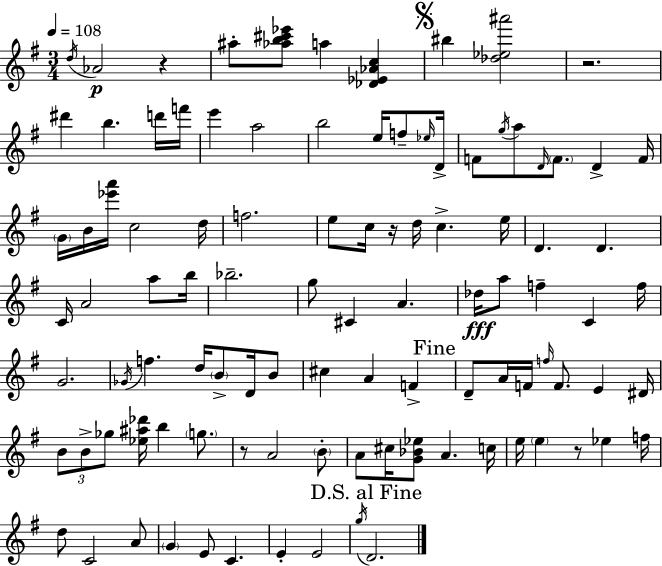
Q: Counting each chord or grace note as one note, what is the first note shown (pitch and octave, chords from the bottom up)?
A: D5